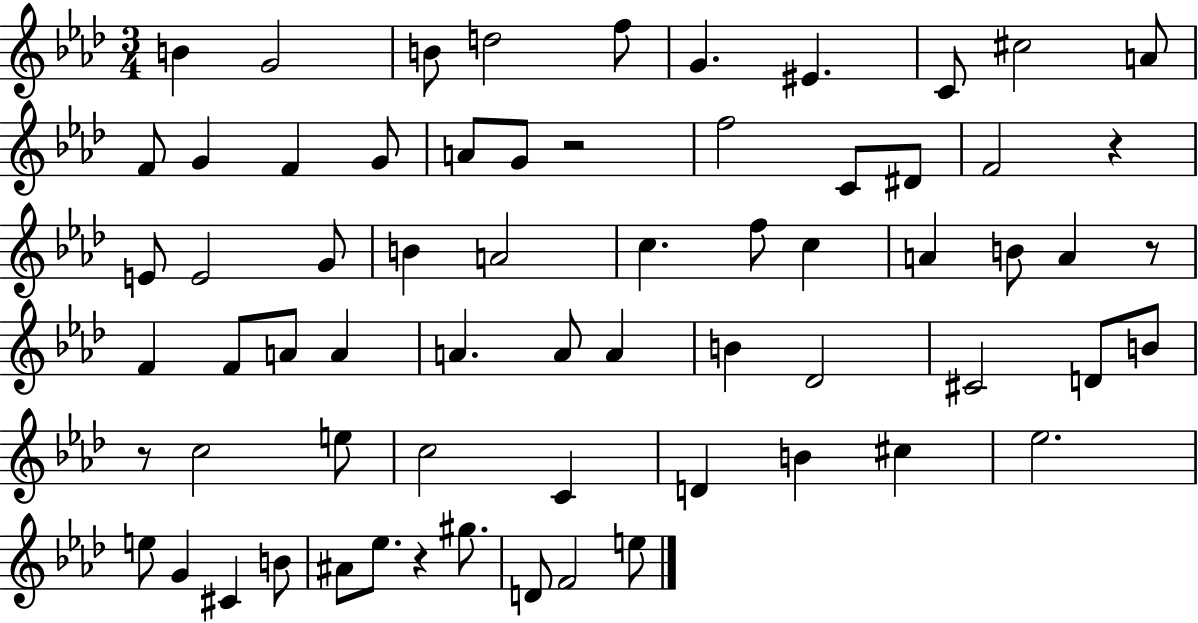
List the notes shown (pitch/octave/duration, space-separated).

B4/q G4/h B4/e D5/h F5/e G4/q. E#4/q. C4/e C#5/h A4/e F4/e G4/q F4/q G4/e A4/e G4/e R/h F5/h C4/e D#4/e F4/h R/q E4/e E4/h G4/e B4/q A4/h C5/q. F5/e C5/q A4/q B4/e A4/q R/e F4/q F4/e A4/e A4/q A4/q. A4/e A4/q B4/q Db4/h C#4/h D4/e B4/e R/e C5/h E5/e C5/h C4/q D4/q B4/q C#5/q Eb5/h. E5/e G4/q C#4/q B4/e A#4/e Eb5/e. R/q G#5/e. D4/e F4/h E5/e